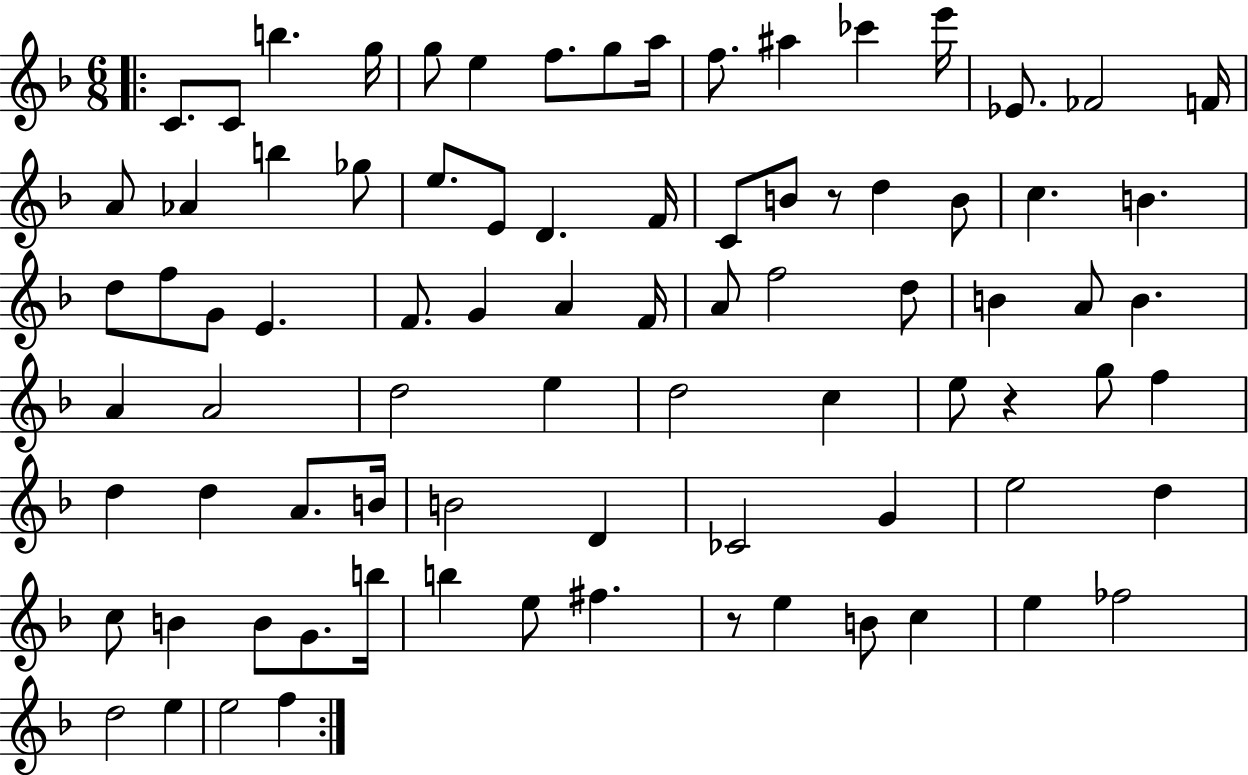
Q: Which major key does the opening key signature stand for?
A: F major